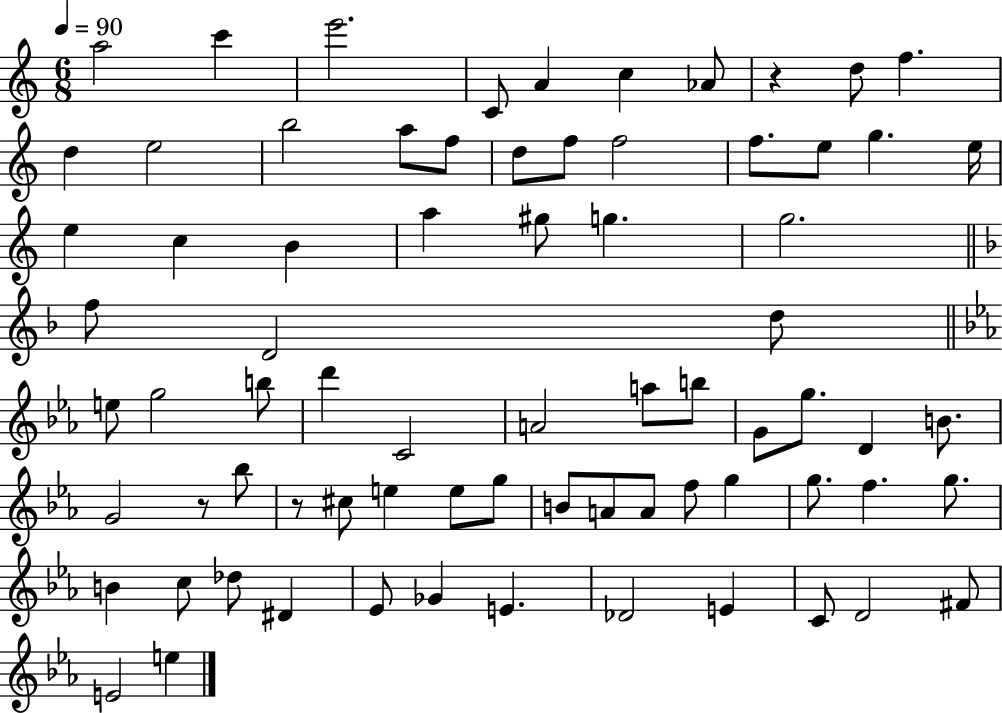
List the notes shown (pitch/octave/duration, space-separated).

A5/h C6/q E6/h. C4/e A4/q C5/q Ab4/e R/q D5/e F5/q. D5/q E5/h B5/h A5/e F5/e D5/e F5/e F5/h F5/e. E5/e G5/q. E5/s E5/q C5/q B4/q A5/q G#5/e G5/q. G5/h. F5/e D4/h D5/e E5/e G5/h B5/e D6/q C4/h A4/h A5/e B5/e G4/e G5/e. D4/q B4/e. G4/h R/e Bb5/e R/e C#5/e E5/q E5/e G5/e B4/e A4/e A4/e F5/e G5/q G5/e. F5/q. G5/e. B4/q C5/e Db5/e D#4/q Eb4/e Gb4/q E4/q. Db4/h E4/q C4/e D4/h F#4/e E4/h E5/q